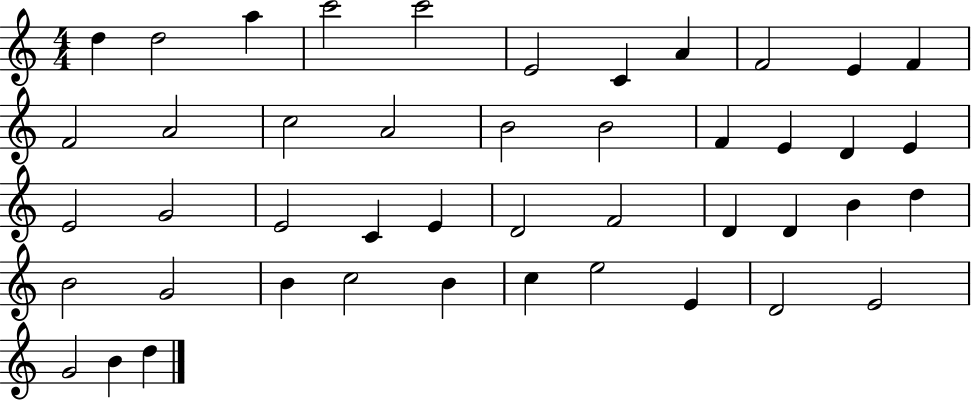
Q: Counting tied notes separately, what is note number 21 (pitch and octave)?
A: E4